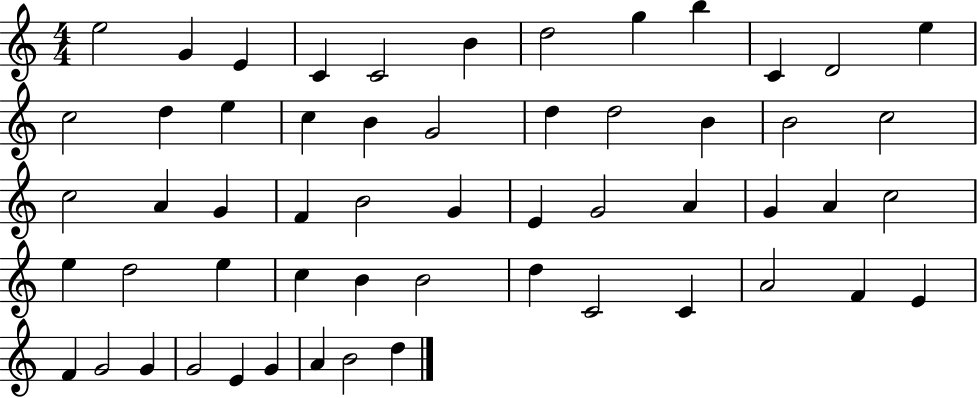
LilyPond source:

{
  \clef treble
  \numericTimeSignature
  \time 4/4
  \key c \major
  e''2 g'4 e'4 | c'4 c'2 b'4 | d''2 g''4 b''4 | c'4 d'2 e''4 | \break c''2 d''4 e''4 | c''4 b'4 g'2 | d''4 d''2 b'4 | b'2 c''2 | \break c''2 a'4 g'4 | f'4 b'2 g'4 | e'4 g'2 a'4 | g'4 a'4 c''2 | \break e''4 d''2 e''4 | c''4 b'4 b'2 | d''4 c'2 c'4 | a'2 f'4 e'4 | \break f'4 g'2 g'4 | g'2 e'4 g'4 | a'4 b'2 d''4 | \bar "|."
}